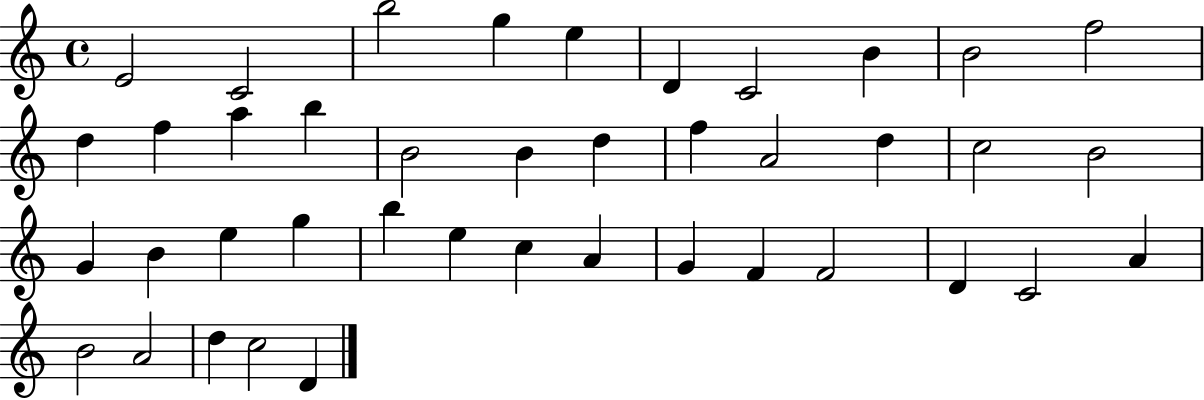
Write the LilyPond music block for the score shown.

{
  \clef treble
  \time 4/4
  \defaultTimeSignature
  \key c \major
  e'2 c'2 | b''2 g''4 e''4 | d'4 c'2 b'4 | b'2 f''2 | \break d''4 f''4 a''4 b''4 | b'2 b'4 d''4 | f''4 a'2 d''4 | c''2 b'2 | \break g'4 b'4 e''4 g''4 | b''4 e''4 c''4 a'4 | g'4 f'4 f'2 | d'4 c'2 a'4 | \break b'2 a'2 | d''4 c''2 d'4 | \bar "|."
}